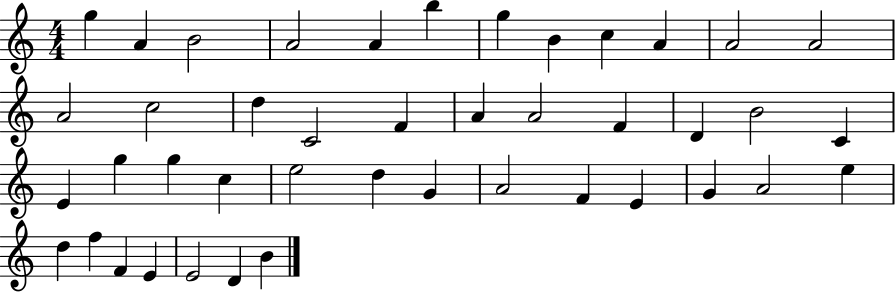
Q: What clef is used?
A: treble